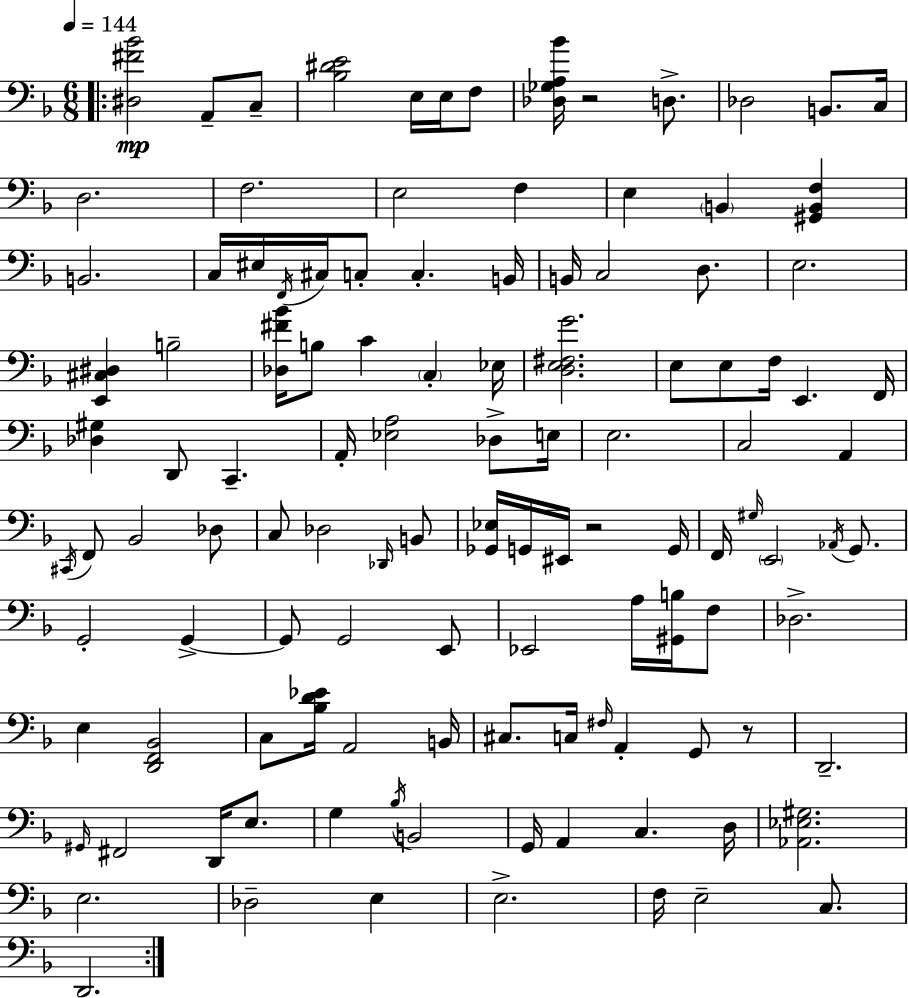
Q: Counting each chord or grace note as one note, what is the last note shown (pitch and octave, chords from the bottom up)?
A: D2